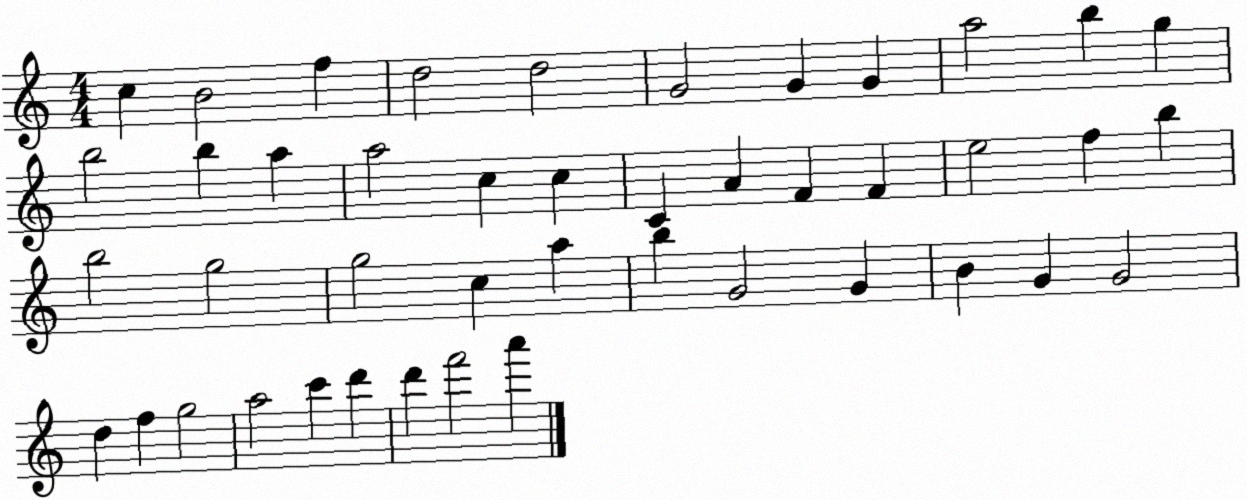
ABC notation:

X:1
T:
M:4/4
L:1/8
K:C
c2 B4 f2 | d4 d4 | G4 G2 G2 | a4 b2 g2 |
b4 b2 a2 | a4 c2 c2 | C2 A2 F2 F2 | e4 f2 b2 |
b4 g4 | g4 c2 a2 | b2 G4 G2 | B2 G2 G4 |
d2 f2 g4 | a4 c'2 d'2 | d'2 f'4 a'2 |]